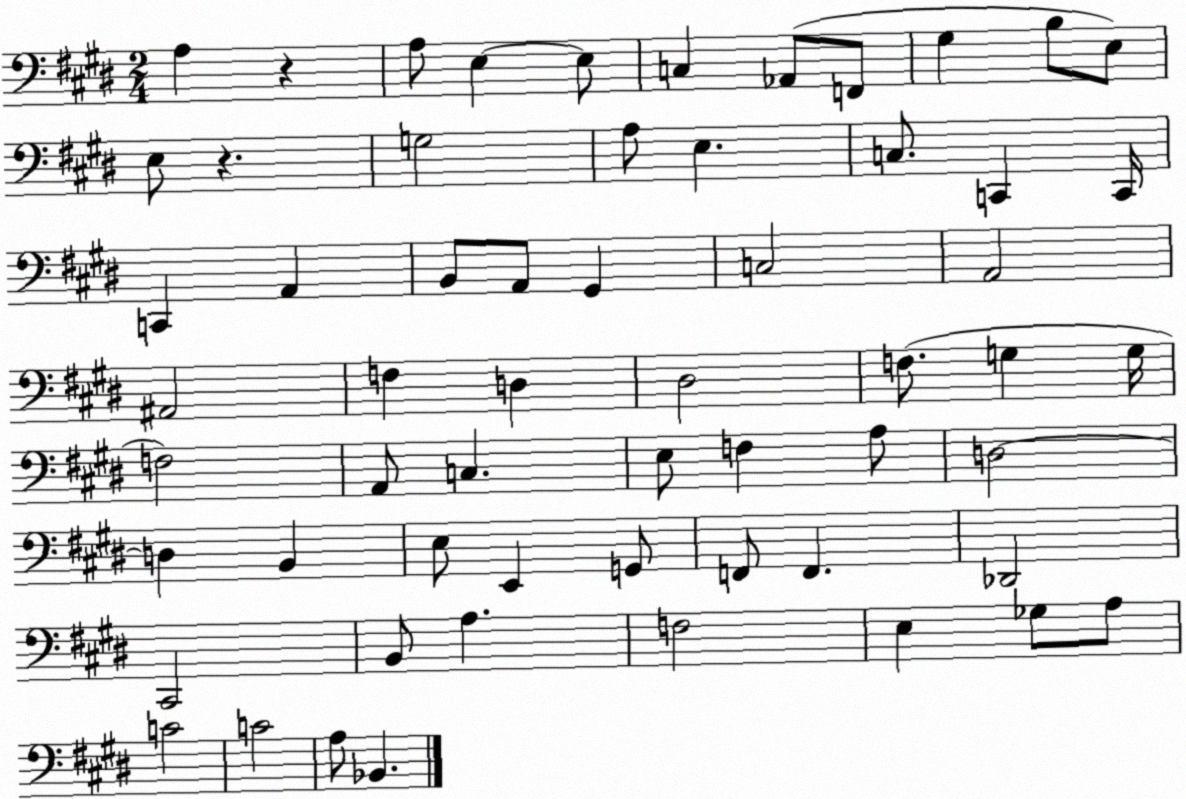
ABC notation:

X:1
T:
M:2/4
L:1/8
K:E clef=bass
A,2 z2 | A, E,2- E, | =C,2 (_A,, =F,, | G,2 B, E,) |
E, z3 | =G,4 | A, E,3 | =C,3/2 =C,,2 =C,,/2 |
=C,,2 A,,2 | B,, A,, G,,2 | =C,4 | A,,4 |
^A,,4 | =F,2 =D,2 | D,4 | (=F,3/2 =G,2 =G,/2 |
=F,4) | A,, =C,3 | E, =F,2 A, | =D,4- |
=D,2 B,,2 | E, E,,2 =G,, | =F,, =F,,3 | _D,,4 |
C,,4 | B,, A,3 | =F,4 | E,2 _G, A, |
=C4 | =C4 | A, _B,,3 |]